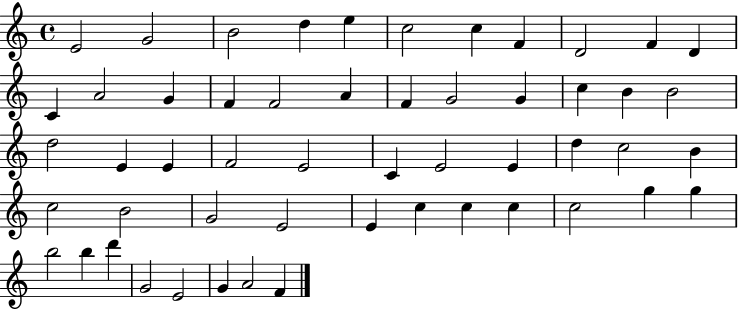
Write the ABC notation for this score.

X:1
T:
M:C
L:1/8
K:C
E4 G4 | B4 d2 e2 | c4 c2 F2 | D4 F2 D2 |
C2 A4 G2 | F2 F4 A2 | F2 G4 G2 | c2 B2 B4 |
d4 E2 E2 | F4 E4 | C2 E4 E2 | d2 c4 B2 |
c4 B4 | G4 E4 | E2 c2 c2 c2 | c4 g2 g2 |
b4 b2 d'2 | G4 E4 | G2 A4 F2 |]